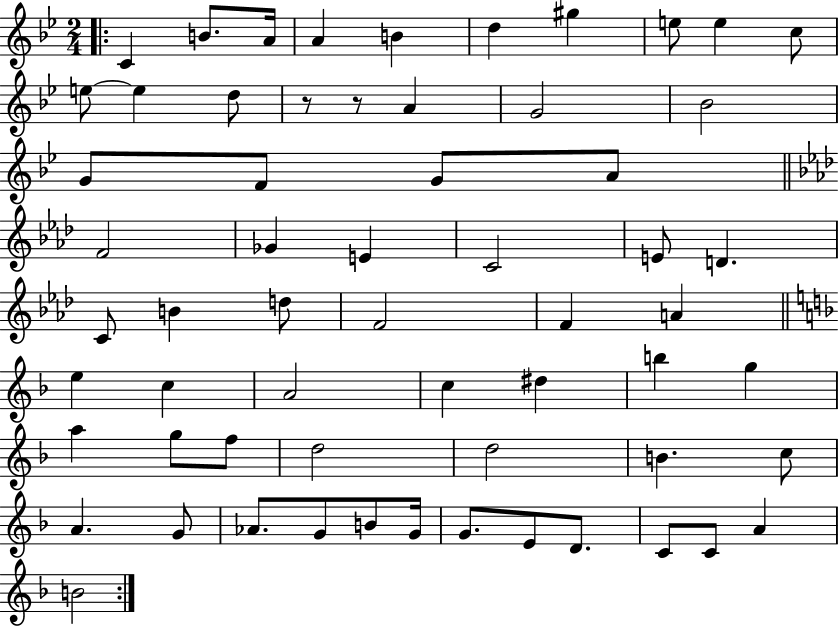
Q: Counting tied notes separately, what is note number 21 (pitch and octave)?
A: F4